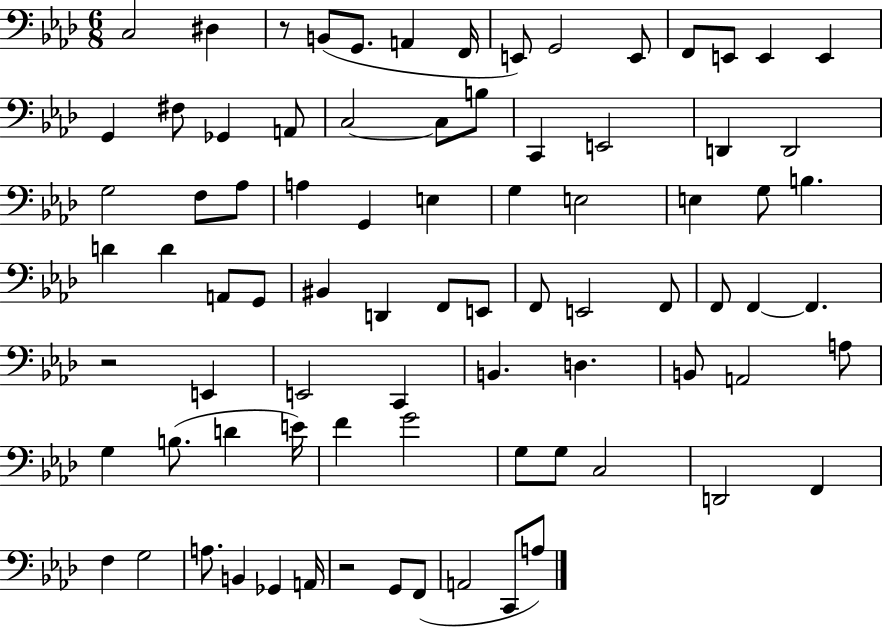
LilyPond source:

{
  \clef bass
  \numericTimeSignature
  \time 6/8
  \key aes \major
  c2 dis4 | r8 b,8( g,8. a,4 f,16 | e,8) g,2 e,8 | f,8 e,8 e,4 e,4 | \break g,4 fis8 ges,4 a,8 | c2~ c8 b8 | c,4 e,2 | d,4 d,2 | \break g2 f8 aes8 | a4 g,4 e4 | g4 e2 | e4 g8 b4. | \break d'4 d'4 a,8 g,8 | bis,4 d,4 f,8 e,8 | f,8 e,2 f,8 | f,8 f,4~ f,4. | \break r2 e,4 | e,2 c,4 | b,4. d4. | b,8 a,2 a8 | \break g4 b8.( d'4 e'16) | f'4 g'2 | g8 g8 c2 | d,2 f,4 | \break f4 g2 | a8. b,4 ges,4 a,16 | r2 g,8 f,8( | a,2 c,8 a8) | \break \bar "|."
}